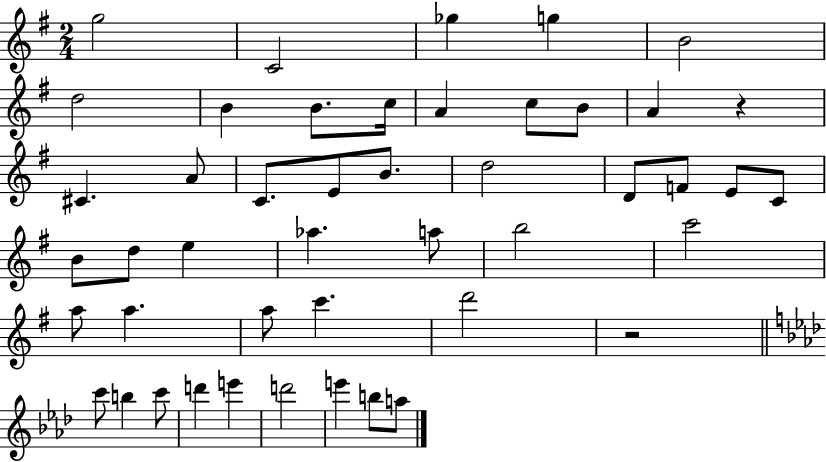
X:1
T:
M:2/4
L:1/8
K:G
g4 | C4 | _g2 =g2 | B4 |
d4 | B2 B3/2 c/2 | A2 c B | A2 z2 |
^C3 A | C3/2 E B3/2 | d4 | D =F E C |
B d e2 | _a3 =a | b4 | c'4 |
a a3 | a c'3 | d'4 | z4 ||
K:Ab
c' =b2 c' | =d'2 =e'2 | =d'4 | =e'2 =b =a |]